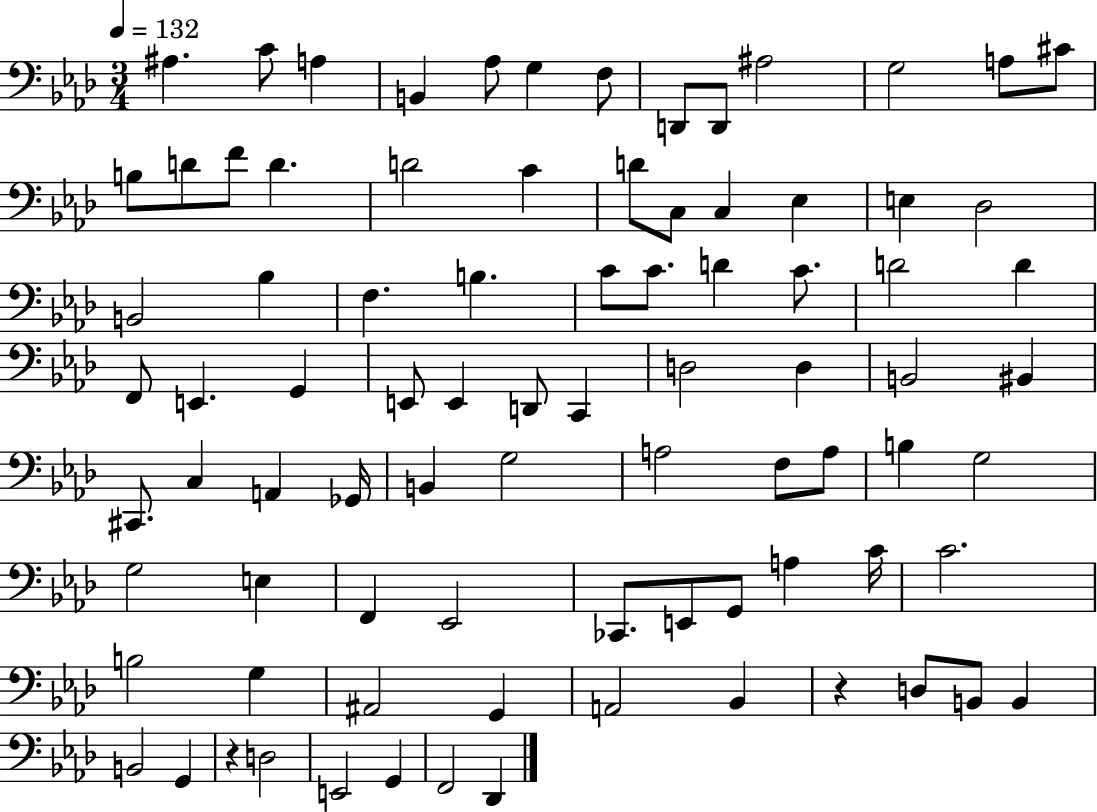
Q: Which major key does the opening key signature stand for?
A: Ab major